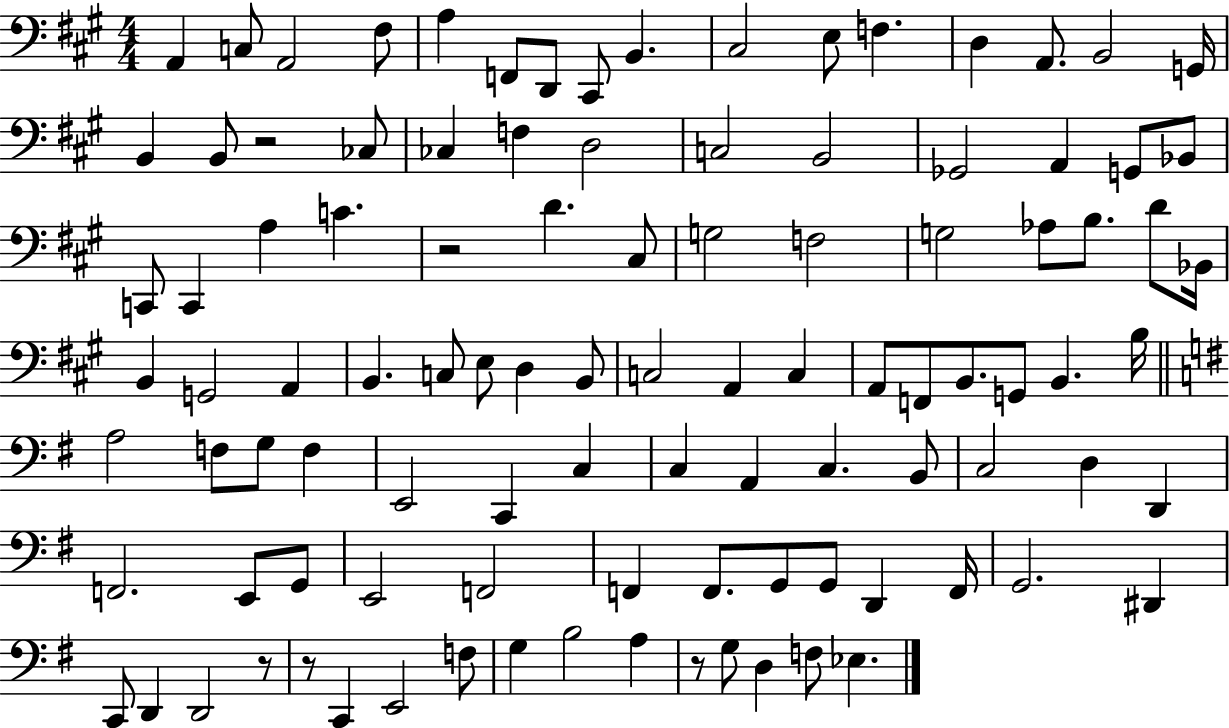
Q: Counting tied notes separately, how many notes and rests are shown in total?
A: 103